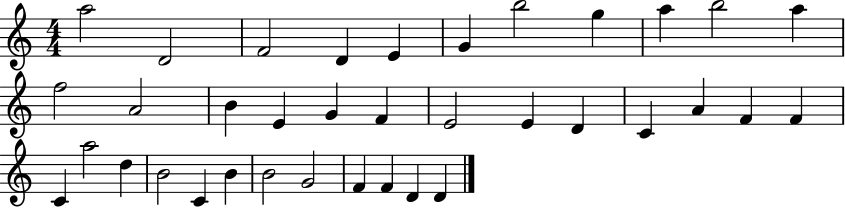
{
  \clef treble
  \numericTimeSignature
  \time 4/4
  \key c \major
  a''2 d'2 | f'2 d'4 e'4 | g'4 b''2 g''4 | a''4 b''2 a''4 | \break f''2 a'2 | b'4 e'4 g'4 f'4 | e'2 e'4 d'4 | c'4 a'4 f'4 f'4 | \break c'4 a''2 d''4 | b'2 c'4 b'4 | b'2 g'2 | f'4 f'4 d'4 d'4 | \break \bar "|."
}